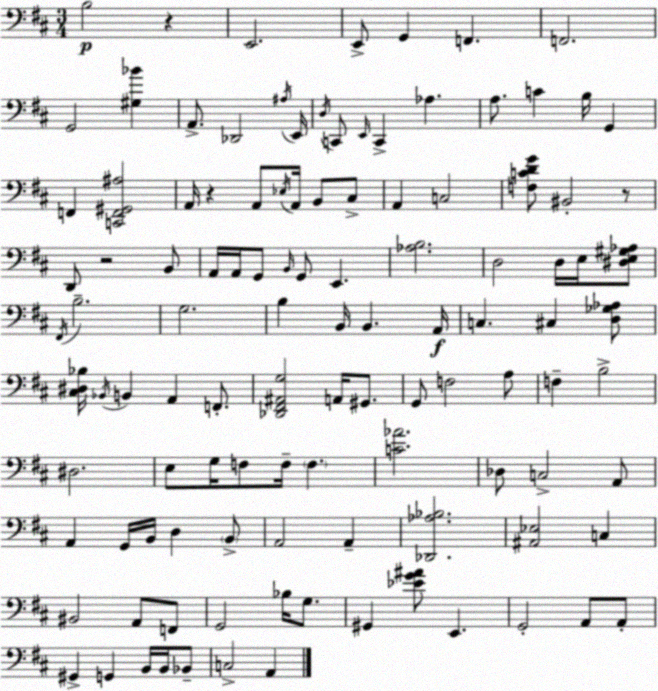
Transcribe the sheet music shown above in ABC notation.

X:1
T:
M:3/4
L:1/8
K:D clef=bass
!p!B,4 z2 | E,,6 | !accent!E,, G,,2 =F,,3 | =F,,6 |
G,,4 [^G,_B]2 | !accent!A,,3/2 _D,,4 {/^A,/2} E,,/2 | {/D,/2} =C,, {E,,/2} !accent!=C,,2 _A,3 | A,3/2 =C2 B,/2 G,,2 |
=F,,2 [=C,,=F,,^G,,^A,]4 | A,,/2 z2 A,, {/_E,/2} A,,/2 B,, !accent!C, | A,,2 =C,4 | [=F,=CDG] .^B,,4 z |
D,, z4 B,, | A,,/2 A,,/2 G,, {B,,/2} G,, E,,3 | [_A,B,]6 | D,4 D,/2 E,/2 [^D,E,^G,_A,] |
{/F,,/2} !tenuto!B,6 | G,6 | B,2 B,,/2 B,,3 !f!A,,/2 | =C,3 ^C,2 [D,_G,_A,] |
[C,^D,_B,]/2 {/_B,,/2} =B,,2 A,,2 .=F,,3/2 | [_D,,F,,^A,,G,]4 =A,,/2 ^G,,3/2 | G,, =F,4 A, | !tenuto!=F,2 !accent!B,4 |
^D,6 | E, G,/2 =F, !tenuto!=F,/2 =F,3 | [=C_A]6 | _D, !accent!=C,4 A,, |
A,,2 G,,/2 B,,/2 D,2 !accent!B,, | A,,4 !tenuto!A,,2 | [_D,,_A,_B,]6 | [^A,,_E,]4 =C,2 |
^B,,4 A,, =F,, | G,,4 _B,/2 G,3/2 | ^G,,2 [_E=G^A] =E,,3 | .G,,4 A,, .A,, |
!accent!^G,,2 =G,,2 B,,/2 B,,/2 !tenuto!_B,, | !accent!=C,4 A,,2 |]